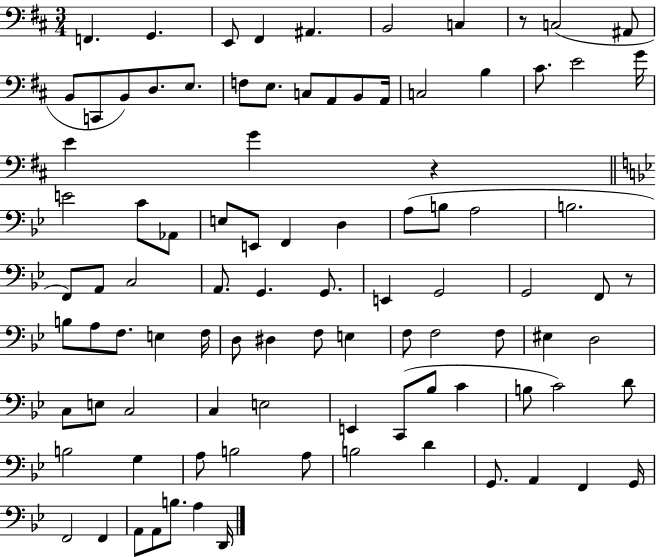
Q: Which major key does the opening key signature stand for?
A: D major